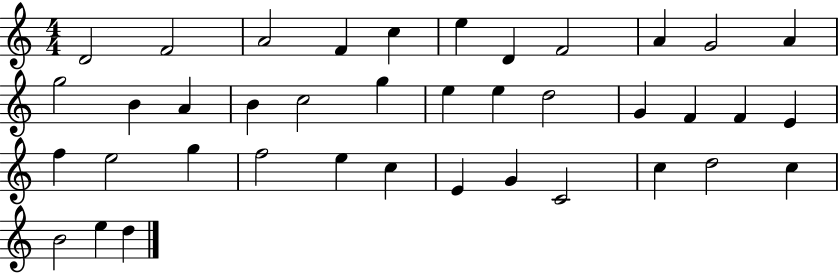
{
  \clef treble
  \numericTimeSignature
  \time 4/4
  \key c \major
  d'2 f'2 | a'2 f'4 c''4 | e''4 d'4 f'2 | a'4 g'2 a'4 | \break g''2 b'4 a'4 | b'4 c''2 g''4 | e''4 e''4 d''2 | g'4 f'4 f'4 e'4 | \break f''4 e''2 g''4 | f''2 e''4 c''4 | e'4 g'4 c'2 | c''4 d''2 c''4 | \break b'2 e''4 d''4 | \bar "|."
}